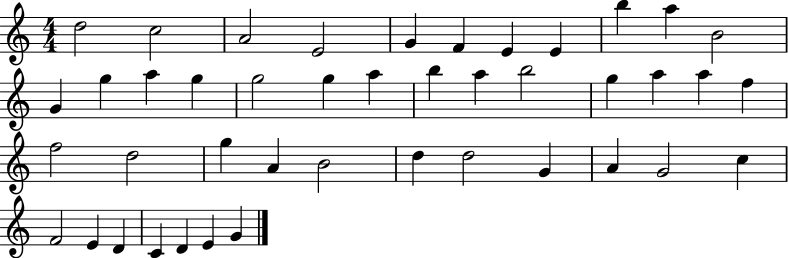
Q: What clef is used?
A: treble